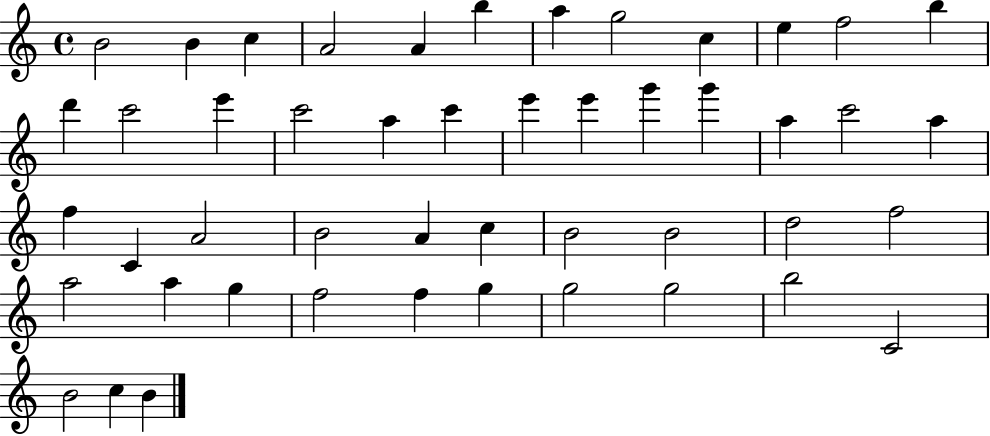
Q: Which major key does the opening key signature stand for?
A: C major